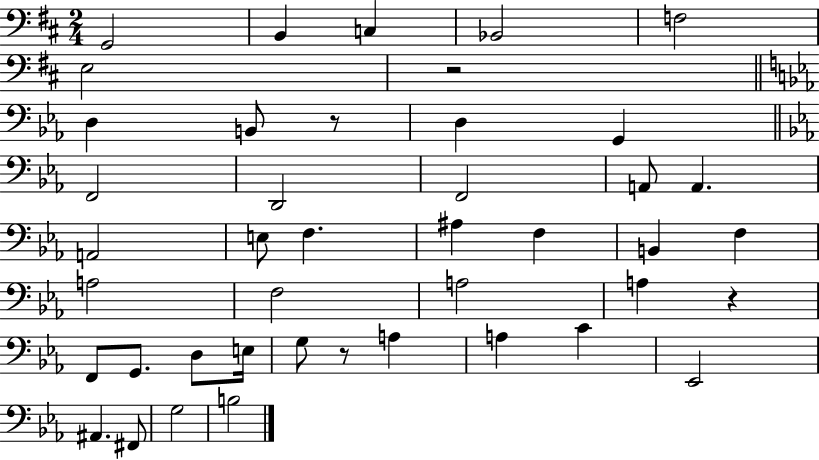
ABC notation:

X:1
T:
M:2/4
L:1/8
K:D clef=bass
G,,4 | B,,2 =C,2 | _B,,4 | =F,4 |
E,4 | z4 ||
K:Eb clef=bass
D,2 =B,, z | D,2 G,,2 ||
K:Eb clef=bass
F,,4 | D,,4 | F,,4 | =A,, =A,,3 |
=A,,4 | =E, F,3 | ^A,2 F,2 | =B,,2 F,2 |
=A,4 | F,4 | =A,4 | =A,2 z2 |
F,, G,,3/2 D, =E,/2 | G, z =A,2 | =A,2 C2 | E,,4 |
^A,,3 ^F,, | G,4 | =B,4 |]